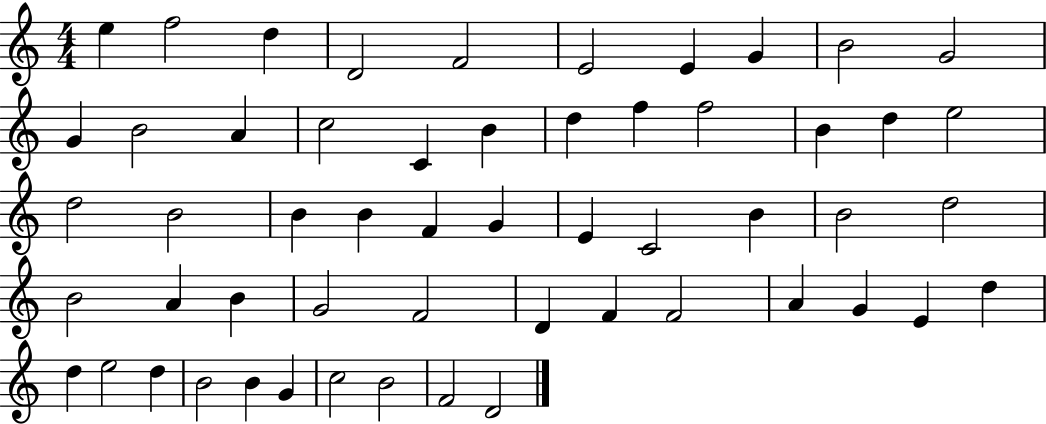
E5/q F5/h D5/q D4/h F4/h E4/h E4/q G4/q B4/h G4/h G4/q B4/h A4/q C5/h C4/q B4/q D5/q F5/q F5/h B4/q D5/q E5/h D5/h B4/h B4/q B4/q F4/q G4/q E4/q C4/h B4/q B4/h D5/h B4/h A4/q B4/q G4/h F4/h D4/q F4/q F4/h A4/q G4/q E4/q D5/q D5/q E5/h D5/q B4/h B4/q G4/q C5/h B4/h F4/h D4/h